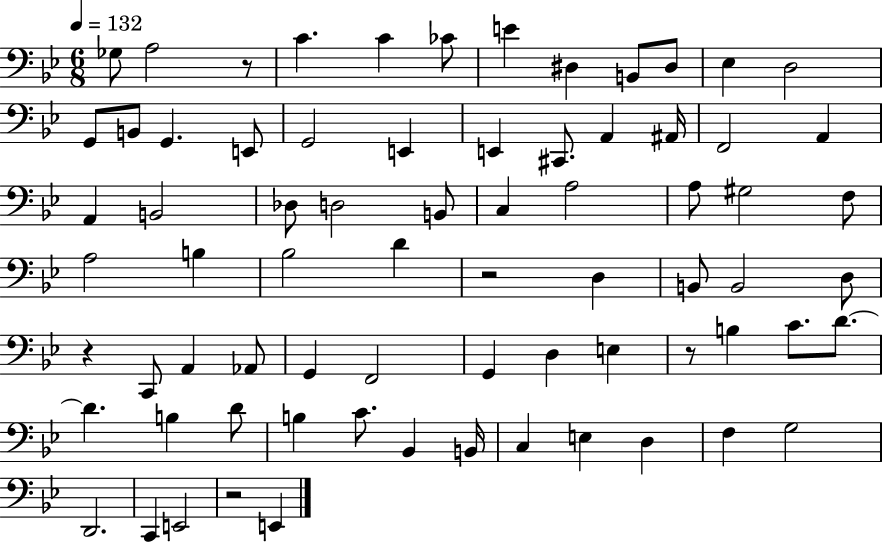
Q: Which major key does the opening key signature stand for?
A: Bb major